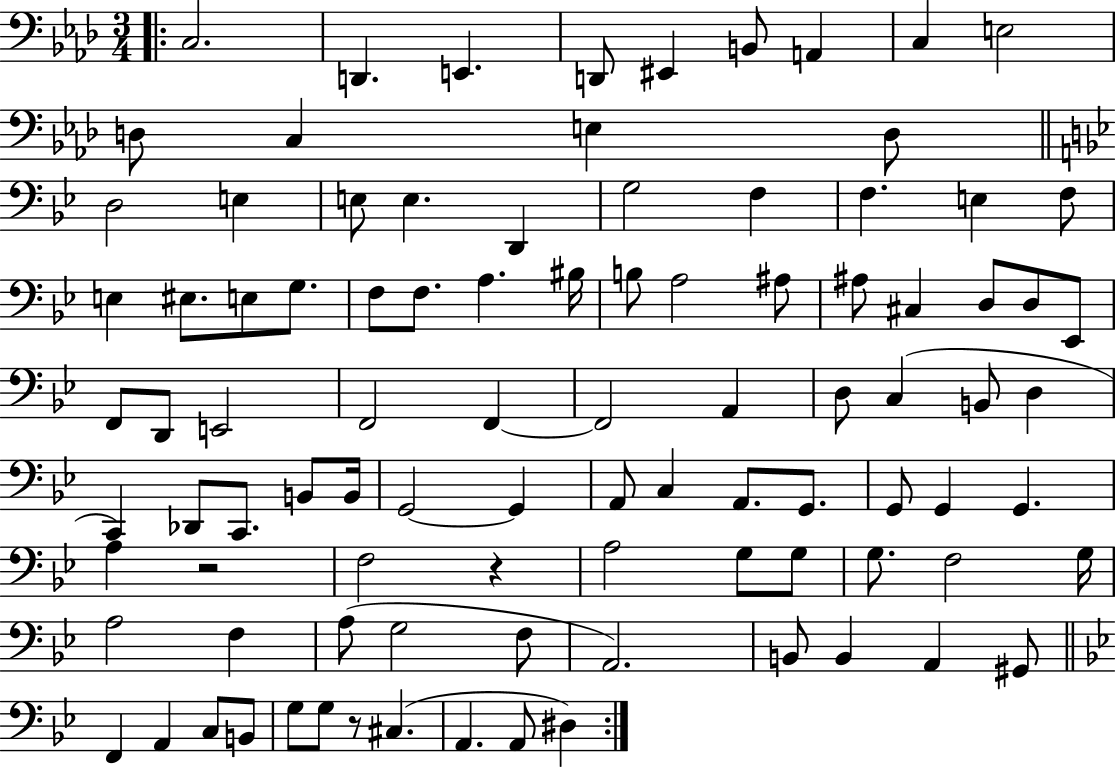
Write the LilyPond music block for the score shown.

{
  \clef bass
  \numericTimeSignature
  \time 3/4
  \key aes \major
  \repeat volta 2 { \bar ".|:" c2. | d,4. e,4. | d,8 eis,4 b,8 a,4 | c4 e2 | \break d8 c4 e4 d8 | \bar "||" \break \key bes \major d2 e4 | e8 e4. d,4 | g2 f4 | f4. e4 f8 | \break e4 eis8. e8 g8. | f8 f8. a4. bis16 | b8 a2 ais8 | ais8 cis4 d8 d8 ees,8 | \break f,8 d,8 e,2 | f,2 f,4~ | f,2 a,4 | d8 c4( b,8 d4 | \break c,4) des,8 c,8. b,8 b,16 | g,2~ g,4 | a,8 c4 a,8. g,8. | g,8 g,4 g,4. | \break a4 r2 | f2 r4 | a2 g8 g8 | g8. f2 g16 | \break a2 f4 | a8( g2 f8 | a,2.) | b,8 b,4 a,4 gis,8 | \break \bar "||" \break \key g \minor f,4 a,4 c8 b,8 | g8 g8 r8 cis4.( | a,4. a,8 dis4) | }
}